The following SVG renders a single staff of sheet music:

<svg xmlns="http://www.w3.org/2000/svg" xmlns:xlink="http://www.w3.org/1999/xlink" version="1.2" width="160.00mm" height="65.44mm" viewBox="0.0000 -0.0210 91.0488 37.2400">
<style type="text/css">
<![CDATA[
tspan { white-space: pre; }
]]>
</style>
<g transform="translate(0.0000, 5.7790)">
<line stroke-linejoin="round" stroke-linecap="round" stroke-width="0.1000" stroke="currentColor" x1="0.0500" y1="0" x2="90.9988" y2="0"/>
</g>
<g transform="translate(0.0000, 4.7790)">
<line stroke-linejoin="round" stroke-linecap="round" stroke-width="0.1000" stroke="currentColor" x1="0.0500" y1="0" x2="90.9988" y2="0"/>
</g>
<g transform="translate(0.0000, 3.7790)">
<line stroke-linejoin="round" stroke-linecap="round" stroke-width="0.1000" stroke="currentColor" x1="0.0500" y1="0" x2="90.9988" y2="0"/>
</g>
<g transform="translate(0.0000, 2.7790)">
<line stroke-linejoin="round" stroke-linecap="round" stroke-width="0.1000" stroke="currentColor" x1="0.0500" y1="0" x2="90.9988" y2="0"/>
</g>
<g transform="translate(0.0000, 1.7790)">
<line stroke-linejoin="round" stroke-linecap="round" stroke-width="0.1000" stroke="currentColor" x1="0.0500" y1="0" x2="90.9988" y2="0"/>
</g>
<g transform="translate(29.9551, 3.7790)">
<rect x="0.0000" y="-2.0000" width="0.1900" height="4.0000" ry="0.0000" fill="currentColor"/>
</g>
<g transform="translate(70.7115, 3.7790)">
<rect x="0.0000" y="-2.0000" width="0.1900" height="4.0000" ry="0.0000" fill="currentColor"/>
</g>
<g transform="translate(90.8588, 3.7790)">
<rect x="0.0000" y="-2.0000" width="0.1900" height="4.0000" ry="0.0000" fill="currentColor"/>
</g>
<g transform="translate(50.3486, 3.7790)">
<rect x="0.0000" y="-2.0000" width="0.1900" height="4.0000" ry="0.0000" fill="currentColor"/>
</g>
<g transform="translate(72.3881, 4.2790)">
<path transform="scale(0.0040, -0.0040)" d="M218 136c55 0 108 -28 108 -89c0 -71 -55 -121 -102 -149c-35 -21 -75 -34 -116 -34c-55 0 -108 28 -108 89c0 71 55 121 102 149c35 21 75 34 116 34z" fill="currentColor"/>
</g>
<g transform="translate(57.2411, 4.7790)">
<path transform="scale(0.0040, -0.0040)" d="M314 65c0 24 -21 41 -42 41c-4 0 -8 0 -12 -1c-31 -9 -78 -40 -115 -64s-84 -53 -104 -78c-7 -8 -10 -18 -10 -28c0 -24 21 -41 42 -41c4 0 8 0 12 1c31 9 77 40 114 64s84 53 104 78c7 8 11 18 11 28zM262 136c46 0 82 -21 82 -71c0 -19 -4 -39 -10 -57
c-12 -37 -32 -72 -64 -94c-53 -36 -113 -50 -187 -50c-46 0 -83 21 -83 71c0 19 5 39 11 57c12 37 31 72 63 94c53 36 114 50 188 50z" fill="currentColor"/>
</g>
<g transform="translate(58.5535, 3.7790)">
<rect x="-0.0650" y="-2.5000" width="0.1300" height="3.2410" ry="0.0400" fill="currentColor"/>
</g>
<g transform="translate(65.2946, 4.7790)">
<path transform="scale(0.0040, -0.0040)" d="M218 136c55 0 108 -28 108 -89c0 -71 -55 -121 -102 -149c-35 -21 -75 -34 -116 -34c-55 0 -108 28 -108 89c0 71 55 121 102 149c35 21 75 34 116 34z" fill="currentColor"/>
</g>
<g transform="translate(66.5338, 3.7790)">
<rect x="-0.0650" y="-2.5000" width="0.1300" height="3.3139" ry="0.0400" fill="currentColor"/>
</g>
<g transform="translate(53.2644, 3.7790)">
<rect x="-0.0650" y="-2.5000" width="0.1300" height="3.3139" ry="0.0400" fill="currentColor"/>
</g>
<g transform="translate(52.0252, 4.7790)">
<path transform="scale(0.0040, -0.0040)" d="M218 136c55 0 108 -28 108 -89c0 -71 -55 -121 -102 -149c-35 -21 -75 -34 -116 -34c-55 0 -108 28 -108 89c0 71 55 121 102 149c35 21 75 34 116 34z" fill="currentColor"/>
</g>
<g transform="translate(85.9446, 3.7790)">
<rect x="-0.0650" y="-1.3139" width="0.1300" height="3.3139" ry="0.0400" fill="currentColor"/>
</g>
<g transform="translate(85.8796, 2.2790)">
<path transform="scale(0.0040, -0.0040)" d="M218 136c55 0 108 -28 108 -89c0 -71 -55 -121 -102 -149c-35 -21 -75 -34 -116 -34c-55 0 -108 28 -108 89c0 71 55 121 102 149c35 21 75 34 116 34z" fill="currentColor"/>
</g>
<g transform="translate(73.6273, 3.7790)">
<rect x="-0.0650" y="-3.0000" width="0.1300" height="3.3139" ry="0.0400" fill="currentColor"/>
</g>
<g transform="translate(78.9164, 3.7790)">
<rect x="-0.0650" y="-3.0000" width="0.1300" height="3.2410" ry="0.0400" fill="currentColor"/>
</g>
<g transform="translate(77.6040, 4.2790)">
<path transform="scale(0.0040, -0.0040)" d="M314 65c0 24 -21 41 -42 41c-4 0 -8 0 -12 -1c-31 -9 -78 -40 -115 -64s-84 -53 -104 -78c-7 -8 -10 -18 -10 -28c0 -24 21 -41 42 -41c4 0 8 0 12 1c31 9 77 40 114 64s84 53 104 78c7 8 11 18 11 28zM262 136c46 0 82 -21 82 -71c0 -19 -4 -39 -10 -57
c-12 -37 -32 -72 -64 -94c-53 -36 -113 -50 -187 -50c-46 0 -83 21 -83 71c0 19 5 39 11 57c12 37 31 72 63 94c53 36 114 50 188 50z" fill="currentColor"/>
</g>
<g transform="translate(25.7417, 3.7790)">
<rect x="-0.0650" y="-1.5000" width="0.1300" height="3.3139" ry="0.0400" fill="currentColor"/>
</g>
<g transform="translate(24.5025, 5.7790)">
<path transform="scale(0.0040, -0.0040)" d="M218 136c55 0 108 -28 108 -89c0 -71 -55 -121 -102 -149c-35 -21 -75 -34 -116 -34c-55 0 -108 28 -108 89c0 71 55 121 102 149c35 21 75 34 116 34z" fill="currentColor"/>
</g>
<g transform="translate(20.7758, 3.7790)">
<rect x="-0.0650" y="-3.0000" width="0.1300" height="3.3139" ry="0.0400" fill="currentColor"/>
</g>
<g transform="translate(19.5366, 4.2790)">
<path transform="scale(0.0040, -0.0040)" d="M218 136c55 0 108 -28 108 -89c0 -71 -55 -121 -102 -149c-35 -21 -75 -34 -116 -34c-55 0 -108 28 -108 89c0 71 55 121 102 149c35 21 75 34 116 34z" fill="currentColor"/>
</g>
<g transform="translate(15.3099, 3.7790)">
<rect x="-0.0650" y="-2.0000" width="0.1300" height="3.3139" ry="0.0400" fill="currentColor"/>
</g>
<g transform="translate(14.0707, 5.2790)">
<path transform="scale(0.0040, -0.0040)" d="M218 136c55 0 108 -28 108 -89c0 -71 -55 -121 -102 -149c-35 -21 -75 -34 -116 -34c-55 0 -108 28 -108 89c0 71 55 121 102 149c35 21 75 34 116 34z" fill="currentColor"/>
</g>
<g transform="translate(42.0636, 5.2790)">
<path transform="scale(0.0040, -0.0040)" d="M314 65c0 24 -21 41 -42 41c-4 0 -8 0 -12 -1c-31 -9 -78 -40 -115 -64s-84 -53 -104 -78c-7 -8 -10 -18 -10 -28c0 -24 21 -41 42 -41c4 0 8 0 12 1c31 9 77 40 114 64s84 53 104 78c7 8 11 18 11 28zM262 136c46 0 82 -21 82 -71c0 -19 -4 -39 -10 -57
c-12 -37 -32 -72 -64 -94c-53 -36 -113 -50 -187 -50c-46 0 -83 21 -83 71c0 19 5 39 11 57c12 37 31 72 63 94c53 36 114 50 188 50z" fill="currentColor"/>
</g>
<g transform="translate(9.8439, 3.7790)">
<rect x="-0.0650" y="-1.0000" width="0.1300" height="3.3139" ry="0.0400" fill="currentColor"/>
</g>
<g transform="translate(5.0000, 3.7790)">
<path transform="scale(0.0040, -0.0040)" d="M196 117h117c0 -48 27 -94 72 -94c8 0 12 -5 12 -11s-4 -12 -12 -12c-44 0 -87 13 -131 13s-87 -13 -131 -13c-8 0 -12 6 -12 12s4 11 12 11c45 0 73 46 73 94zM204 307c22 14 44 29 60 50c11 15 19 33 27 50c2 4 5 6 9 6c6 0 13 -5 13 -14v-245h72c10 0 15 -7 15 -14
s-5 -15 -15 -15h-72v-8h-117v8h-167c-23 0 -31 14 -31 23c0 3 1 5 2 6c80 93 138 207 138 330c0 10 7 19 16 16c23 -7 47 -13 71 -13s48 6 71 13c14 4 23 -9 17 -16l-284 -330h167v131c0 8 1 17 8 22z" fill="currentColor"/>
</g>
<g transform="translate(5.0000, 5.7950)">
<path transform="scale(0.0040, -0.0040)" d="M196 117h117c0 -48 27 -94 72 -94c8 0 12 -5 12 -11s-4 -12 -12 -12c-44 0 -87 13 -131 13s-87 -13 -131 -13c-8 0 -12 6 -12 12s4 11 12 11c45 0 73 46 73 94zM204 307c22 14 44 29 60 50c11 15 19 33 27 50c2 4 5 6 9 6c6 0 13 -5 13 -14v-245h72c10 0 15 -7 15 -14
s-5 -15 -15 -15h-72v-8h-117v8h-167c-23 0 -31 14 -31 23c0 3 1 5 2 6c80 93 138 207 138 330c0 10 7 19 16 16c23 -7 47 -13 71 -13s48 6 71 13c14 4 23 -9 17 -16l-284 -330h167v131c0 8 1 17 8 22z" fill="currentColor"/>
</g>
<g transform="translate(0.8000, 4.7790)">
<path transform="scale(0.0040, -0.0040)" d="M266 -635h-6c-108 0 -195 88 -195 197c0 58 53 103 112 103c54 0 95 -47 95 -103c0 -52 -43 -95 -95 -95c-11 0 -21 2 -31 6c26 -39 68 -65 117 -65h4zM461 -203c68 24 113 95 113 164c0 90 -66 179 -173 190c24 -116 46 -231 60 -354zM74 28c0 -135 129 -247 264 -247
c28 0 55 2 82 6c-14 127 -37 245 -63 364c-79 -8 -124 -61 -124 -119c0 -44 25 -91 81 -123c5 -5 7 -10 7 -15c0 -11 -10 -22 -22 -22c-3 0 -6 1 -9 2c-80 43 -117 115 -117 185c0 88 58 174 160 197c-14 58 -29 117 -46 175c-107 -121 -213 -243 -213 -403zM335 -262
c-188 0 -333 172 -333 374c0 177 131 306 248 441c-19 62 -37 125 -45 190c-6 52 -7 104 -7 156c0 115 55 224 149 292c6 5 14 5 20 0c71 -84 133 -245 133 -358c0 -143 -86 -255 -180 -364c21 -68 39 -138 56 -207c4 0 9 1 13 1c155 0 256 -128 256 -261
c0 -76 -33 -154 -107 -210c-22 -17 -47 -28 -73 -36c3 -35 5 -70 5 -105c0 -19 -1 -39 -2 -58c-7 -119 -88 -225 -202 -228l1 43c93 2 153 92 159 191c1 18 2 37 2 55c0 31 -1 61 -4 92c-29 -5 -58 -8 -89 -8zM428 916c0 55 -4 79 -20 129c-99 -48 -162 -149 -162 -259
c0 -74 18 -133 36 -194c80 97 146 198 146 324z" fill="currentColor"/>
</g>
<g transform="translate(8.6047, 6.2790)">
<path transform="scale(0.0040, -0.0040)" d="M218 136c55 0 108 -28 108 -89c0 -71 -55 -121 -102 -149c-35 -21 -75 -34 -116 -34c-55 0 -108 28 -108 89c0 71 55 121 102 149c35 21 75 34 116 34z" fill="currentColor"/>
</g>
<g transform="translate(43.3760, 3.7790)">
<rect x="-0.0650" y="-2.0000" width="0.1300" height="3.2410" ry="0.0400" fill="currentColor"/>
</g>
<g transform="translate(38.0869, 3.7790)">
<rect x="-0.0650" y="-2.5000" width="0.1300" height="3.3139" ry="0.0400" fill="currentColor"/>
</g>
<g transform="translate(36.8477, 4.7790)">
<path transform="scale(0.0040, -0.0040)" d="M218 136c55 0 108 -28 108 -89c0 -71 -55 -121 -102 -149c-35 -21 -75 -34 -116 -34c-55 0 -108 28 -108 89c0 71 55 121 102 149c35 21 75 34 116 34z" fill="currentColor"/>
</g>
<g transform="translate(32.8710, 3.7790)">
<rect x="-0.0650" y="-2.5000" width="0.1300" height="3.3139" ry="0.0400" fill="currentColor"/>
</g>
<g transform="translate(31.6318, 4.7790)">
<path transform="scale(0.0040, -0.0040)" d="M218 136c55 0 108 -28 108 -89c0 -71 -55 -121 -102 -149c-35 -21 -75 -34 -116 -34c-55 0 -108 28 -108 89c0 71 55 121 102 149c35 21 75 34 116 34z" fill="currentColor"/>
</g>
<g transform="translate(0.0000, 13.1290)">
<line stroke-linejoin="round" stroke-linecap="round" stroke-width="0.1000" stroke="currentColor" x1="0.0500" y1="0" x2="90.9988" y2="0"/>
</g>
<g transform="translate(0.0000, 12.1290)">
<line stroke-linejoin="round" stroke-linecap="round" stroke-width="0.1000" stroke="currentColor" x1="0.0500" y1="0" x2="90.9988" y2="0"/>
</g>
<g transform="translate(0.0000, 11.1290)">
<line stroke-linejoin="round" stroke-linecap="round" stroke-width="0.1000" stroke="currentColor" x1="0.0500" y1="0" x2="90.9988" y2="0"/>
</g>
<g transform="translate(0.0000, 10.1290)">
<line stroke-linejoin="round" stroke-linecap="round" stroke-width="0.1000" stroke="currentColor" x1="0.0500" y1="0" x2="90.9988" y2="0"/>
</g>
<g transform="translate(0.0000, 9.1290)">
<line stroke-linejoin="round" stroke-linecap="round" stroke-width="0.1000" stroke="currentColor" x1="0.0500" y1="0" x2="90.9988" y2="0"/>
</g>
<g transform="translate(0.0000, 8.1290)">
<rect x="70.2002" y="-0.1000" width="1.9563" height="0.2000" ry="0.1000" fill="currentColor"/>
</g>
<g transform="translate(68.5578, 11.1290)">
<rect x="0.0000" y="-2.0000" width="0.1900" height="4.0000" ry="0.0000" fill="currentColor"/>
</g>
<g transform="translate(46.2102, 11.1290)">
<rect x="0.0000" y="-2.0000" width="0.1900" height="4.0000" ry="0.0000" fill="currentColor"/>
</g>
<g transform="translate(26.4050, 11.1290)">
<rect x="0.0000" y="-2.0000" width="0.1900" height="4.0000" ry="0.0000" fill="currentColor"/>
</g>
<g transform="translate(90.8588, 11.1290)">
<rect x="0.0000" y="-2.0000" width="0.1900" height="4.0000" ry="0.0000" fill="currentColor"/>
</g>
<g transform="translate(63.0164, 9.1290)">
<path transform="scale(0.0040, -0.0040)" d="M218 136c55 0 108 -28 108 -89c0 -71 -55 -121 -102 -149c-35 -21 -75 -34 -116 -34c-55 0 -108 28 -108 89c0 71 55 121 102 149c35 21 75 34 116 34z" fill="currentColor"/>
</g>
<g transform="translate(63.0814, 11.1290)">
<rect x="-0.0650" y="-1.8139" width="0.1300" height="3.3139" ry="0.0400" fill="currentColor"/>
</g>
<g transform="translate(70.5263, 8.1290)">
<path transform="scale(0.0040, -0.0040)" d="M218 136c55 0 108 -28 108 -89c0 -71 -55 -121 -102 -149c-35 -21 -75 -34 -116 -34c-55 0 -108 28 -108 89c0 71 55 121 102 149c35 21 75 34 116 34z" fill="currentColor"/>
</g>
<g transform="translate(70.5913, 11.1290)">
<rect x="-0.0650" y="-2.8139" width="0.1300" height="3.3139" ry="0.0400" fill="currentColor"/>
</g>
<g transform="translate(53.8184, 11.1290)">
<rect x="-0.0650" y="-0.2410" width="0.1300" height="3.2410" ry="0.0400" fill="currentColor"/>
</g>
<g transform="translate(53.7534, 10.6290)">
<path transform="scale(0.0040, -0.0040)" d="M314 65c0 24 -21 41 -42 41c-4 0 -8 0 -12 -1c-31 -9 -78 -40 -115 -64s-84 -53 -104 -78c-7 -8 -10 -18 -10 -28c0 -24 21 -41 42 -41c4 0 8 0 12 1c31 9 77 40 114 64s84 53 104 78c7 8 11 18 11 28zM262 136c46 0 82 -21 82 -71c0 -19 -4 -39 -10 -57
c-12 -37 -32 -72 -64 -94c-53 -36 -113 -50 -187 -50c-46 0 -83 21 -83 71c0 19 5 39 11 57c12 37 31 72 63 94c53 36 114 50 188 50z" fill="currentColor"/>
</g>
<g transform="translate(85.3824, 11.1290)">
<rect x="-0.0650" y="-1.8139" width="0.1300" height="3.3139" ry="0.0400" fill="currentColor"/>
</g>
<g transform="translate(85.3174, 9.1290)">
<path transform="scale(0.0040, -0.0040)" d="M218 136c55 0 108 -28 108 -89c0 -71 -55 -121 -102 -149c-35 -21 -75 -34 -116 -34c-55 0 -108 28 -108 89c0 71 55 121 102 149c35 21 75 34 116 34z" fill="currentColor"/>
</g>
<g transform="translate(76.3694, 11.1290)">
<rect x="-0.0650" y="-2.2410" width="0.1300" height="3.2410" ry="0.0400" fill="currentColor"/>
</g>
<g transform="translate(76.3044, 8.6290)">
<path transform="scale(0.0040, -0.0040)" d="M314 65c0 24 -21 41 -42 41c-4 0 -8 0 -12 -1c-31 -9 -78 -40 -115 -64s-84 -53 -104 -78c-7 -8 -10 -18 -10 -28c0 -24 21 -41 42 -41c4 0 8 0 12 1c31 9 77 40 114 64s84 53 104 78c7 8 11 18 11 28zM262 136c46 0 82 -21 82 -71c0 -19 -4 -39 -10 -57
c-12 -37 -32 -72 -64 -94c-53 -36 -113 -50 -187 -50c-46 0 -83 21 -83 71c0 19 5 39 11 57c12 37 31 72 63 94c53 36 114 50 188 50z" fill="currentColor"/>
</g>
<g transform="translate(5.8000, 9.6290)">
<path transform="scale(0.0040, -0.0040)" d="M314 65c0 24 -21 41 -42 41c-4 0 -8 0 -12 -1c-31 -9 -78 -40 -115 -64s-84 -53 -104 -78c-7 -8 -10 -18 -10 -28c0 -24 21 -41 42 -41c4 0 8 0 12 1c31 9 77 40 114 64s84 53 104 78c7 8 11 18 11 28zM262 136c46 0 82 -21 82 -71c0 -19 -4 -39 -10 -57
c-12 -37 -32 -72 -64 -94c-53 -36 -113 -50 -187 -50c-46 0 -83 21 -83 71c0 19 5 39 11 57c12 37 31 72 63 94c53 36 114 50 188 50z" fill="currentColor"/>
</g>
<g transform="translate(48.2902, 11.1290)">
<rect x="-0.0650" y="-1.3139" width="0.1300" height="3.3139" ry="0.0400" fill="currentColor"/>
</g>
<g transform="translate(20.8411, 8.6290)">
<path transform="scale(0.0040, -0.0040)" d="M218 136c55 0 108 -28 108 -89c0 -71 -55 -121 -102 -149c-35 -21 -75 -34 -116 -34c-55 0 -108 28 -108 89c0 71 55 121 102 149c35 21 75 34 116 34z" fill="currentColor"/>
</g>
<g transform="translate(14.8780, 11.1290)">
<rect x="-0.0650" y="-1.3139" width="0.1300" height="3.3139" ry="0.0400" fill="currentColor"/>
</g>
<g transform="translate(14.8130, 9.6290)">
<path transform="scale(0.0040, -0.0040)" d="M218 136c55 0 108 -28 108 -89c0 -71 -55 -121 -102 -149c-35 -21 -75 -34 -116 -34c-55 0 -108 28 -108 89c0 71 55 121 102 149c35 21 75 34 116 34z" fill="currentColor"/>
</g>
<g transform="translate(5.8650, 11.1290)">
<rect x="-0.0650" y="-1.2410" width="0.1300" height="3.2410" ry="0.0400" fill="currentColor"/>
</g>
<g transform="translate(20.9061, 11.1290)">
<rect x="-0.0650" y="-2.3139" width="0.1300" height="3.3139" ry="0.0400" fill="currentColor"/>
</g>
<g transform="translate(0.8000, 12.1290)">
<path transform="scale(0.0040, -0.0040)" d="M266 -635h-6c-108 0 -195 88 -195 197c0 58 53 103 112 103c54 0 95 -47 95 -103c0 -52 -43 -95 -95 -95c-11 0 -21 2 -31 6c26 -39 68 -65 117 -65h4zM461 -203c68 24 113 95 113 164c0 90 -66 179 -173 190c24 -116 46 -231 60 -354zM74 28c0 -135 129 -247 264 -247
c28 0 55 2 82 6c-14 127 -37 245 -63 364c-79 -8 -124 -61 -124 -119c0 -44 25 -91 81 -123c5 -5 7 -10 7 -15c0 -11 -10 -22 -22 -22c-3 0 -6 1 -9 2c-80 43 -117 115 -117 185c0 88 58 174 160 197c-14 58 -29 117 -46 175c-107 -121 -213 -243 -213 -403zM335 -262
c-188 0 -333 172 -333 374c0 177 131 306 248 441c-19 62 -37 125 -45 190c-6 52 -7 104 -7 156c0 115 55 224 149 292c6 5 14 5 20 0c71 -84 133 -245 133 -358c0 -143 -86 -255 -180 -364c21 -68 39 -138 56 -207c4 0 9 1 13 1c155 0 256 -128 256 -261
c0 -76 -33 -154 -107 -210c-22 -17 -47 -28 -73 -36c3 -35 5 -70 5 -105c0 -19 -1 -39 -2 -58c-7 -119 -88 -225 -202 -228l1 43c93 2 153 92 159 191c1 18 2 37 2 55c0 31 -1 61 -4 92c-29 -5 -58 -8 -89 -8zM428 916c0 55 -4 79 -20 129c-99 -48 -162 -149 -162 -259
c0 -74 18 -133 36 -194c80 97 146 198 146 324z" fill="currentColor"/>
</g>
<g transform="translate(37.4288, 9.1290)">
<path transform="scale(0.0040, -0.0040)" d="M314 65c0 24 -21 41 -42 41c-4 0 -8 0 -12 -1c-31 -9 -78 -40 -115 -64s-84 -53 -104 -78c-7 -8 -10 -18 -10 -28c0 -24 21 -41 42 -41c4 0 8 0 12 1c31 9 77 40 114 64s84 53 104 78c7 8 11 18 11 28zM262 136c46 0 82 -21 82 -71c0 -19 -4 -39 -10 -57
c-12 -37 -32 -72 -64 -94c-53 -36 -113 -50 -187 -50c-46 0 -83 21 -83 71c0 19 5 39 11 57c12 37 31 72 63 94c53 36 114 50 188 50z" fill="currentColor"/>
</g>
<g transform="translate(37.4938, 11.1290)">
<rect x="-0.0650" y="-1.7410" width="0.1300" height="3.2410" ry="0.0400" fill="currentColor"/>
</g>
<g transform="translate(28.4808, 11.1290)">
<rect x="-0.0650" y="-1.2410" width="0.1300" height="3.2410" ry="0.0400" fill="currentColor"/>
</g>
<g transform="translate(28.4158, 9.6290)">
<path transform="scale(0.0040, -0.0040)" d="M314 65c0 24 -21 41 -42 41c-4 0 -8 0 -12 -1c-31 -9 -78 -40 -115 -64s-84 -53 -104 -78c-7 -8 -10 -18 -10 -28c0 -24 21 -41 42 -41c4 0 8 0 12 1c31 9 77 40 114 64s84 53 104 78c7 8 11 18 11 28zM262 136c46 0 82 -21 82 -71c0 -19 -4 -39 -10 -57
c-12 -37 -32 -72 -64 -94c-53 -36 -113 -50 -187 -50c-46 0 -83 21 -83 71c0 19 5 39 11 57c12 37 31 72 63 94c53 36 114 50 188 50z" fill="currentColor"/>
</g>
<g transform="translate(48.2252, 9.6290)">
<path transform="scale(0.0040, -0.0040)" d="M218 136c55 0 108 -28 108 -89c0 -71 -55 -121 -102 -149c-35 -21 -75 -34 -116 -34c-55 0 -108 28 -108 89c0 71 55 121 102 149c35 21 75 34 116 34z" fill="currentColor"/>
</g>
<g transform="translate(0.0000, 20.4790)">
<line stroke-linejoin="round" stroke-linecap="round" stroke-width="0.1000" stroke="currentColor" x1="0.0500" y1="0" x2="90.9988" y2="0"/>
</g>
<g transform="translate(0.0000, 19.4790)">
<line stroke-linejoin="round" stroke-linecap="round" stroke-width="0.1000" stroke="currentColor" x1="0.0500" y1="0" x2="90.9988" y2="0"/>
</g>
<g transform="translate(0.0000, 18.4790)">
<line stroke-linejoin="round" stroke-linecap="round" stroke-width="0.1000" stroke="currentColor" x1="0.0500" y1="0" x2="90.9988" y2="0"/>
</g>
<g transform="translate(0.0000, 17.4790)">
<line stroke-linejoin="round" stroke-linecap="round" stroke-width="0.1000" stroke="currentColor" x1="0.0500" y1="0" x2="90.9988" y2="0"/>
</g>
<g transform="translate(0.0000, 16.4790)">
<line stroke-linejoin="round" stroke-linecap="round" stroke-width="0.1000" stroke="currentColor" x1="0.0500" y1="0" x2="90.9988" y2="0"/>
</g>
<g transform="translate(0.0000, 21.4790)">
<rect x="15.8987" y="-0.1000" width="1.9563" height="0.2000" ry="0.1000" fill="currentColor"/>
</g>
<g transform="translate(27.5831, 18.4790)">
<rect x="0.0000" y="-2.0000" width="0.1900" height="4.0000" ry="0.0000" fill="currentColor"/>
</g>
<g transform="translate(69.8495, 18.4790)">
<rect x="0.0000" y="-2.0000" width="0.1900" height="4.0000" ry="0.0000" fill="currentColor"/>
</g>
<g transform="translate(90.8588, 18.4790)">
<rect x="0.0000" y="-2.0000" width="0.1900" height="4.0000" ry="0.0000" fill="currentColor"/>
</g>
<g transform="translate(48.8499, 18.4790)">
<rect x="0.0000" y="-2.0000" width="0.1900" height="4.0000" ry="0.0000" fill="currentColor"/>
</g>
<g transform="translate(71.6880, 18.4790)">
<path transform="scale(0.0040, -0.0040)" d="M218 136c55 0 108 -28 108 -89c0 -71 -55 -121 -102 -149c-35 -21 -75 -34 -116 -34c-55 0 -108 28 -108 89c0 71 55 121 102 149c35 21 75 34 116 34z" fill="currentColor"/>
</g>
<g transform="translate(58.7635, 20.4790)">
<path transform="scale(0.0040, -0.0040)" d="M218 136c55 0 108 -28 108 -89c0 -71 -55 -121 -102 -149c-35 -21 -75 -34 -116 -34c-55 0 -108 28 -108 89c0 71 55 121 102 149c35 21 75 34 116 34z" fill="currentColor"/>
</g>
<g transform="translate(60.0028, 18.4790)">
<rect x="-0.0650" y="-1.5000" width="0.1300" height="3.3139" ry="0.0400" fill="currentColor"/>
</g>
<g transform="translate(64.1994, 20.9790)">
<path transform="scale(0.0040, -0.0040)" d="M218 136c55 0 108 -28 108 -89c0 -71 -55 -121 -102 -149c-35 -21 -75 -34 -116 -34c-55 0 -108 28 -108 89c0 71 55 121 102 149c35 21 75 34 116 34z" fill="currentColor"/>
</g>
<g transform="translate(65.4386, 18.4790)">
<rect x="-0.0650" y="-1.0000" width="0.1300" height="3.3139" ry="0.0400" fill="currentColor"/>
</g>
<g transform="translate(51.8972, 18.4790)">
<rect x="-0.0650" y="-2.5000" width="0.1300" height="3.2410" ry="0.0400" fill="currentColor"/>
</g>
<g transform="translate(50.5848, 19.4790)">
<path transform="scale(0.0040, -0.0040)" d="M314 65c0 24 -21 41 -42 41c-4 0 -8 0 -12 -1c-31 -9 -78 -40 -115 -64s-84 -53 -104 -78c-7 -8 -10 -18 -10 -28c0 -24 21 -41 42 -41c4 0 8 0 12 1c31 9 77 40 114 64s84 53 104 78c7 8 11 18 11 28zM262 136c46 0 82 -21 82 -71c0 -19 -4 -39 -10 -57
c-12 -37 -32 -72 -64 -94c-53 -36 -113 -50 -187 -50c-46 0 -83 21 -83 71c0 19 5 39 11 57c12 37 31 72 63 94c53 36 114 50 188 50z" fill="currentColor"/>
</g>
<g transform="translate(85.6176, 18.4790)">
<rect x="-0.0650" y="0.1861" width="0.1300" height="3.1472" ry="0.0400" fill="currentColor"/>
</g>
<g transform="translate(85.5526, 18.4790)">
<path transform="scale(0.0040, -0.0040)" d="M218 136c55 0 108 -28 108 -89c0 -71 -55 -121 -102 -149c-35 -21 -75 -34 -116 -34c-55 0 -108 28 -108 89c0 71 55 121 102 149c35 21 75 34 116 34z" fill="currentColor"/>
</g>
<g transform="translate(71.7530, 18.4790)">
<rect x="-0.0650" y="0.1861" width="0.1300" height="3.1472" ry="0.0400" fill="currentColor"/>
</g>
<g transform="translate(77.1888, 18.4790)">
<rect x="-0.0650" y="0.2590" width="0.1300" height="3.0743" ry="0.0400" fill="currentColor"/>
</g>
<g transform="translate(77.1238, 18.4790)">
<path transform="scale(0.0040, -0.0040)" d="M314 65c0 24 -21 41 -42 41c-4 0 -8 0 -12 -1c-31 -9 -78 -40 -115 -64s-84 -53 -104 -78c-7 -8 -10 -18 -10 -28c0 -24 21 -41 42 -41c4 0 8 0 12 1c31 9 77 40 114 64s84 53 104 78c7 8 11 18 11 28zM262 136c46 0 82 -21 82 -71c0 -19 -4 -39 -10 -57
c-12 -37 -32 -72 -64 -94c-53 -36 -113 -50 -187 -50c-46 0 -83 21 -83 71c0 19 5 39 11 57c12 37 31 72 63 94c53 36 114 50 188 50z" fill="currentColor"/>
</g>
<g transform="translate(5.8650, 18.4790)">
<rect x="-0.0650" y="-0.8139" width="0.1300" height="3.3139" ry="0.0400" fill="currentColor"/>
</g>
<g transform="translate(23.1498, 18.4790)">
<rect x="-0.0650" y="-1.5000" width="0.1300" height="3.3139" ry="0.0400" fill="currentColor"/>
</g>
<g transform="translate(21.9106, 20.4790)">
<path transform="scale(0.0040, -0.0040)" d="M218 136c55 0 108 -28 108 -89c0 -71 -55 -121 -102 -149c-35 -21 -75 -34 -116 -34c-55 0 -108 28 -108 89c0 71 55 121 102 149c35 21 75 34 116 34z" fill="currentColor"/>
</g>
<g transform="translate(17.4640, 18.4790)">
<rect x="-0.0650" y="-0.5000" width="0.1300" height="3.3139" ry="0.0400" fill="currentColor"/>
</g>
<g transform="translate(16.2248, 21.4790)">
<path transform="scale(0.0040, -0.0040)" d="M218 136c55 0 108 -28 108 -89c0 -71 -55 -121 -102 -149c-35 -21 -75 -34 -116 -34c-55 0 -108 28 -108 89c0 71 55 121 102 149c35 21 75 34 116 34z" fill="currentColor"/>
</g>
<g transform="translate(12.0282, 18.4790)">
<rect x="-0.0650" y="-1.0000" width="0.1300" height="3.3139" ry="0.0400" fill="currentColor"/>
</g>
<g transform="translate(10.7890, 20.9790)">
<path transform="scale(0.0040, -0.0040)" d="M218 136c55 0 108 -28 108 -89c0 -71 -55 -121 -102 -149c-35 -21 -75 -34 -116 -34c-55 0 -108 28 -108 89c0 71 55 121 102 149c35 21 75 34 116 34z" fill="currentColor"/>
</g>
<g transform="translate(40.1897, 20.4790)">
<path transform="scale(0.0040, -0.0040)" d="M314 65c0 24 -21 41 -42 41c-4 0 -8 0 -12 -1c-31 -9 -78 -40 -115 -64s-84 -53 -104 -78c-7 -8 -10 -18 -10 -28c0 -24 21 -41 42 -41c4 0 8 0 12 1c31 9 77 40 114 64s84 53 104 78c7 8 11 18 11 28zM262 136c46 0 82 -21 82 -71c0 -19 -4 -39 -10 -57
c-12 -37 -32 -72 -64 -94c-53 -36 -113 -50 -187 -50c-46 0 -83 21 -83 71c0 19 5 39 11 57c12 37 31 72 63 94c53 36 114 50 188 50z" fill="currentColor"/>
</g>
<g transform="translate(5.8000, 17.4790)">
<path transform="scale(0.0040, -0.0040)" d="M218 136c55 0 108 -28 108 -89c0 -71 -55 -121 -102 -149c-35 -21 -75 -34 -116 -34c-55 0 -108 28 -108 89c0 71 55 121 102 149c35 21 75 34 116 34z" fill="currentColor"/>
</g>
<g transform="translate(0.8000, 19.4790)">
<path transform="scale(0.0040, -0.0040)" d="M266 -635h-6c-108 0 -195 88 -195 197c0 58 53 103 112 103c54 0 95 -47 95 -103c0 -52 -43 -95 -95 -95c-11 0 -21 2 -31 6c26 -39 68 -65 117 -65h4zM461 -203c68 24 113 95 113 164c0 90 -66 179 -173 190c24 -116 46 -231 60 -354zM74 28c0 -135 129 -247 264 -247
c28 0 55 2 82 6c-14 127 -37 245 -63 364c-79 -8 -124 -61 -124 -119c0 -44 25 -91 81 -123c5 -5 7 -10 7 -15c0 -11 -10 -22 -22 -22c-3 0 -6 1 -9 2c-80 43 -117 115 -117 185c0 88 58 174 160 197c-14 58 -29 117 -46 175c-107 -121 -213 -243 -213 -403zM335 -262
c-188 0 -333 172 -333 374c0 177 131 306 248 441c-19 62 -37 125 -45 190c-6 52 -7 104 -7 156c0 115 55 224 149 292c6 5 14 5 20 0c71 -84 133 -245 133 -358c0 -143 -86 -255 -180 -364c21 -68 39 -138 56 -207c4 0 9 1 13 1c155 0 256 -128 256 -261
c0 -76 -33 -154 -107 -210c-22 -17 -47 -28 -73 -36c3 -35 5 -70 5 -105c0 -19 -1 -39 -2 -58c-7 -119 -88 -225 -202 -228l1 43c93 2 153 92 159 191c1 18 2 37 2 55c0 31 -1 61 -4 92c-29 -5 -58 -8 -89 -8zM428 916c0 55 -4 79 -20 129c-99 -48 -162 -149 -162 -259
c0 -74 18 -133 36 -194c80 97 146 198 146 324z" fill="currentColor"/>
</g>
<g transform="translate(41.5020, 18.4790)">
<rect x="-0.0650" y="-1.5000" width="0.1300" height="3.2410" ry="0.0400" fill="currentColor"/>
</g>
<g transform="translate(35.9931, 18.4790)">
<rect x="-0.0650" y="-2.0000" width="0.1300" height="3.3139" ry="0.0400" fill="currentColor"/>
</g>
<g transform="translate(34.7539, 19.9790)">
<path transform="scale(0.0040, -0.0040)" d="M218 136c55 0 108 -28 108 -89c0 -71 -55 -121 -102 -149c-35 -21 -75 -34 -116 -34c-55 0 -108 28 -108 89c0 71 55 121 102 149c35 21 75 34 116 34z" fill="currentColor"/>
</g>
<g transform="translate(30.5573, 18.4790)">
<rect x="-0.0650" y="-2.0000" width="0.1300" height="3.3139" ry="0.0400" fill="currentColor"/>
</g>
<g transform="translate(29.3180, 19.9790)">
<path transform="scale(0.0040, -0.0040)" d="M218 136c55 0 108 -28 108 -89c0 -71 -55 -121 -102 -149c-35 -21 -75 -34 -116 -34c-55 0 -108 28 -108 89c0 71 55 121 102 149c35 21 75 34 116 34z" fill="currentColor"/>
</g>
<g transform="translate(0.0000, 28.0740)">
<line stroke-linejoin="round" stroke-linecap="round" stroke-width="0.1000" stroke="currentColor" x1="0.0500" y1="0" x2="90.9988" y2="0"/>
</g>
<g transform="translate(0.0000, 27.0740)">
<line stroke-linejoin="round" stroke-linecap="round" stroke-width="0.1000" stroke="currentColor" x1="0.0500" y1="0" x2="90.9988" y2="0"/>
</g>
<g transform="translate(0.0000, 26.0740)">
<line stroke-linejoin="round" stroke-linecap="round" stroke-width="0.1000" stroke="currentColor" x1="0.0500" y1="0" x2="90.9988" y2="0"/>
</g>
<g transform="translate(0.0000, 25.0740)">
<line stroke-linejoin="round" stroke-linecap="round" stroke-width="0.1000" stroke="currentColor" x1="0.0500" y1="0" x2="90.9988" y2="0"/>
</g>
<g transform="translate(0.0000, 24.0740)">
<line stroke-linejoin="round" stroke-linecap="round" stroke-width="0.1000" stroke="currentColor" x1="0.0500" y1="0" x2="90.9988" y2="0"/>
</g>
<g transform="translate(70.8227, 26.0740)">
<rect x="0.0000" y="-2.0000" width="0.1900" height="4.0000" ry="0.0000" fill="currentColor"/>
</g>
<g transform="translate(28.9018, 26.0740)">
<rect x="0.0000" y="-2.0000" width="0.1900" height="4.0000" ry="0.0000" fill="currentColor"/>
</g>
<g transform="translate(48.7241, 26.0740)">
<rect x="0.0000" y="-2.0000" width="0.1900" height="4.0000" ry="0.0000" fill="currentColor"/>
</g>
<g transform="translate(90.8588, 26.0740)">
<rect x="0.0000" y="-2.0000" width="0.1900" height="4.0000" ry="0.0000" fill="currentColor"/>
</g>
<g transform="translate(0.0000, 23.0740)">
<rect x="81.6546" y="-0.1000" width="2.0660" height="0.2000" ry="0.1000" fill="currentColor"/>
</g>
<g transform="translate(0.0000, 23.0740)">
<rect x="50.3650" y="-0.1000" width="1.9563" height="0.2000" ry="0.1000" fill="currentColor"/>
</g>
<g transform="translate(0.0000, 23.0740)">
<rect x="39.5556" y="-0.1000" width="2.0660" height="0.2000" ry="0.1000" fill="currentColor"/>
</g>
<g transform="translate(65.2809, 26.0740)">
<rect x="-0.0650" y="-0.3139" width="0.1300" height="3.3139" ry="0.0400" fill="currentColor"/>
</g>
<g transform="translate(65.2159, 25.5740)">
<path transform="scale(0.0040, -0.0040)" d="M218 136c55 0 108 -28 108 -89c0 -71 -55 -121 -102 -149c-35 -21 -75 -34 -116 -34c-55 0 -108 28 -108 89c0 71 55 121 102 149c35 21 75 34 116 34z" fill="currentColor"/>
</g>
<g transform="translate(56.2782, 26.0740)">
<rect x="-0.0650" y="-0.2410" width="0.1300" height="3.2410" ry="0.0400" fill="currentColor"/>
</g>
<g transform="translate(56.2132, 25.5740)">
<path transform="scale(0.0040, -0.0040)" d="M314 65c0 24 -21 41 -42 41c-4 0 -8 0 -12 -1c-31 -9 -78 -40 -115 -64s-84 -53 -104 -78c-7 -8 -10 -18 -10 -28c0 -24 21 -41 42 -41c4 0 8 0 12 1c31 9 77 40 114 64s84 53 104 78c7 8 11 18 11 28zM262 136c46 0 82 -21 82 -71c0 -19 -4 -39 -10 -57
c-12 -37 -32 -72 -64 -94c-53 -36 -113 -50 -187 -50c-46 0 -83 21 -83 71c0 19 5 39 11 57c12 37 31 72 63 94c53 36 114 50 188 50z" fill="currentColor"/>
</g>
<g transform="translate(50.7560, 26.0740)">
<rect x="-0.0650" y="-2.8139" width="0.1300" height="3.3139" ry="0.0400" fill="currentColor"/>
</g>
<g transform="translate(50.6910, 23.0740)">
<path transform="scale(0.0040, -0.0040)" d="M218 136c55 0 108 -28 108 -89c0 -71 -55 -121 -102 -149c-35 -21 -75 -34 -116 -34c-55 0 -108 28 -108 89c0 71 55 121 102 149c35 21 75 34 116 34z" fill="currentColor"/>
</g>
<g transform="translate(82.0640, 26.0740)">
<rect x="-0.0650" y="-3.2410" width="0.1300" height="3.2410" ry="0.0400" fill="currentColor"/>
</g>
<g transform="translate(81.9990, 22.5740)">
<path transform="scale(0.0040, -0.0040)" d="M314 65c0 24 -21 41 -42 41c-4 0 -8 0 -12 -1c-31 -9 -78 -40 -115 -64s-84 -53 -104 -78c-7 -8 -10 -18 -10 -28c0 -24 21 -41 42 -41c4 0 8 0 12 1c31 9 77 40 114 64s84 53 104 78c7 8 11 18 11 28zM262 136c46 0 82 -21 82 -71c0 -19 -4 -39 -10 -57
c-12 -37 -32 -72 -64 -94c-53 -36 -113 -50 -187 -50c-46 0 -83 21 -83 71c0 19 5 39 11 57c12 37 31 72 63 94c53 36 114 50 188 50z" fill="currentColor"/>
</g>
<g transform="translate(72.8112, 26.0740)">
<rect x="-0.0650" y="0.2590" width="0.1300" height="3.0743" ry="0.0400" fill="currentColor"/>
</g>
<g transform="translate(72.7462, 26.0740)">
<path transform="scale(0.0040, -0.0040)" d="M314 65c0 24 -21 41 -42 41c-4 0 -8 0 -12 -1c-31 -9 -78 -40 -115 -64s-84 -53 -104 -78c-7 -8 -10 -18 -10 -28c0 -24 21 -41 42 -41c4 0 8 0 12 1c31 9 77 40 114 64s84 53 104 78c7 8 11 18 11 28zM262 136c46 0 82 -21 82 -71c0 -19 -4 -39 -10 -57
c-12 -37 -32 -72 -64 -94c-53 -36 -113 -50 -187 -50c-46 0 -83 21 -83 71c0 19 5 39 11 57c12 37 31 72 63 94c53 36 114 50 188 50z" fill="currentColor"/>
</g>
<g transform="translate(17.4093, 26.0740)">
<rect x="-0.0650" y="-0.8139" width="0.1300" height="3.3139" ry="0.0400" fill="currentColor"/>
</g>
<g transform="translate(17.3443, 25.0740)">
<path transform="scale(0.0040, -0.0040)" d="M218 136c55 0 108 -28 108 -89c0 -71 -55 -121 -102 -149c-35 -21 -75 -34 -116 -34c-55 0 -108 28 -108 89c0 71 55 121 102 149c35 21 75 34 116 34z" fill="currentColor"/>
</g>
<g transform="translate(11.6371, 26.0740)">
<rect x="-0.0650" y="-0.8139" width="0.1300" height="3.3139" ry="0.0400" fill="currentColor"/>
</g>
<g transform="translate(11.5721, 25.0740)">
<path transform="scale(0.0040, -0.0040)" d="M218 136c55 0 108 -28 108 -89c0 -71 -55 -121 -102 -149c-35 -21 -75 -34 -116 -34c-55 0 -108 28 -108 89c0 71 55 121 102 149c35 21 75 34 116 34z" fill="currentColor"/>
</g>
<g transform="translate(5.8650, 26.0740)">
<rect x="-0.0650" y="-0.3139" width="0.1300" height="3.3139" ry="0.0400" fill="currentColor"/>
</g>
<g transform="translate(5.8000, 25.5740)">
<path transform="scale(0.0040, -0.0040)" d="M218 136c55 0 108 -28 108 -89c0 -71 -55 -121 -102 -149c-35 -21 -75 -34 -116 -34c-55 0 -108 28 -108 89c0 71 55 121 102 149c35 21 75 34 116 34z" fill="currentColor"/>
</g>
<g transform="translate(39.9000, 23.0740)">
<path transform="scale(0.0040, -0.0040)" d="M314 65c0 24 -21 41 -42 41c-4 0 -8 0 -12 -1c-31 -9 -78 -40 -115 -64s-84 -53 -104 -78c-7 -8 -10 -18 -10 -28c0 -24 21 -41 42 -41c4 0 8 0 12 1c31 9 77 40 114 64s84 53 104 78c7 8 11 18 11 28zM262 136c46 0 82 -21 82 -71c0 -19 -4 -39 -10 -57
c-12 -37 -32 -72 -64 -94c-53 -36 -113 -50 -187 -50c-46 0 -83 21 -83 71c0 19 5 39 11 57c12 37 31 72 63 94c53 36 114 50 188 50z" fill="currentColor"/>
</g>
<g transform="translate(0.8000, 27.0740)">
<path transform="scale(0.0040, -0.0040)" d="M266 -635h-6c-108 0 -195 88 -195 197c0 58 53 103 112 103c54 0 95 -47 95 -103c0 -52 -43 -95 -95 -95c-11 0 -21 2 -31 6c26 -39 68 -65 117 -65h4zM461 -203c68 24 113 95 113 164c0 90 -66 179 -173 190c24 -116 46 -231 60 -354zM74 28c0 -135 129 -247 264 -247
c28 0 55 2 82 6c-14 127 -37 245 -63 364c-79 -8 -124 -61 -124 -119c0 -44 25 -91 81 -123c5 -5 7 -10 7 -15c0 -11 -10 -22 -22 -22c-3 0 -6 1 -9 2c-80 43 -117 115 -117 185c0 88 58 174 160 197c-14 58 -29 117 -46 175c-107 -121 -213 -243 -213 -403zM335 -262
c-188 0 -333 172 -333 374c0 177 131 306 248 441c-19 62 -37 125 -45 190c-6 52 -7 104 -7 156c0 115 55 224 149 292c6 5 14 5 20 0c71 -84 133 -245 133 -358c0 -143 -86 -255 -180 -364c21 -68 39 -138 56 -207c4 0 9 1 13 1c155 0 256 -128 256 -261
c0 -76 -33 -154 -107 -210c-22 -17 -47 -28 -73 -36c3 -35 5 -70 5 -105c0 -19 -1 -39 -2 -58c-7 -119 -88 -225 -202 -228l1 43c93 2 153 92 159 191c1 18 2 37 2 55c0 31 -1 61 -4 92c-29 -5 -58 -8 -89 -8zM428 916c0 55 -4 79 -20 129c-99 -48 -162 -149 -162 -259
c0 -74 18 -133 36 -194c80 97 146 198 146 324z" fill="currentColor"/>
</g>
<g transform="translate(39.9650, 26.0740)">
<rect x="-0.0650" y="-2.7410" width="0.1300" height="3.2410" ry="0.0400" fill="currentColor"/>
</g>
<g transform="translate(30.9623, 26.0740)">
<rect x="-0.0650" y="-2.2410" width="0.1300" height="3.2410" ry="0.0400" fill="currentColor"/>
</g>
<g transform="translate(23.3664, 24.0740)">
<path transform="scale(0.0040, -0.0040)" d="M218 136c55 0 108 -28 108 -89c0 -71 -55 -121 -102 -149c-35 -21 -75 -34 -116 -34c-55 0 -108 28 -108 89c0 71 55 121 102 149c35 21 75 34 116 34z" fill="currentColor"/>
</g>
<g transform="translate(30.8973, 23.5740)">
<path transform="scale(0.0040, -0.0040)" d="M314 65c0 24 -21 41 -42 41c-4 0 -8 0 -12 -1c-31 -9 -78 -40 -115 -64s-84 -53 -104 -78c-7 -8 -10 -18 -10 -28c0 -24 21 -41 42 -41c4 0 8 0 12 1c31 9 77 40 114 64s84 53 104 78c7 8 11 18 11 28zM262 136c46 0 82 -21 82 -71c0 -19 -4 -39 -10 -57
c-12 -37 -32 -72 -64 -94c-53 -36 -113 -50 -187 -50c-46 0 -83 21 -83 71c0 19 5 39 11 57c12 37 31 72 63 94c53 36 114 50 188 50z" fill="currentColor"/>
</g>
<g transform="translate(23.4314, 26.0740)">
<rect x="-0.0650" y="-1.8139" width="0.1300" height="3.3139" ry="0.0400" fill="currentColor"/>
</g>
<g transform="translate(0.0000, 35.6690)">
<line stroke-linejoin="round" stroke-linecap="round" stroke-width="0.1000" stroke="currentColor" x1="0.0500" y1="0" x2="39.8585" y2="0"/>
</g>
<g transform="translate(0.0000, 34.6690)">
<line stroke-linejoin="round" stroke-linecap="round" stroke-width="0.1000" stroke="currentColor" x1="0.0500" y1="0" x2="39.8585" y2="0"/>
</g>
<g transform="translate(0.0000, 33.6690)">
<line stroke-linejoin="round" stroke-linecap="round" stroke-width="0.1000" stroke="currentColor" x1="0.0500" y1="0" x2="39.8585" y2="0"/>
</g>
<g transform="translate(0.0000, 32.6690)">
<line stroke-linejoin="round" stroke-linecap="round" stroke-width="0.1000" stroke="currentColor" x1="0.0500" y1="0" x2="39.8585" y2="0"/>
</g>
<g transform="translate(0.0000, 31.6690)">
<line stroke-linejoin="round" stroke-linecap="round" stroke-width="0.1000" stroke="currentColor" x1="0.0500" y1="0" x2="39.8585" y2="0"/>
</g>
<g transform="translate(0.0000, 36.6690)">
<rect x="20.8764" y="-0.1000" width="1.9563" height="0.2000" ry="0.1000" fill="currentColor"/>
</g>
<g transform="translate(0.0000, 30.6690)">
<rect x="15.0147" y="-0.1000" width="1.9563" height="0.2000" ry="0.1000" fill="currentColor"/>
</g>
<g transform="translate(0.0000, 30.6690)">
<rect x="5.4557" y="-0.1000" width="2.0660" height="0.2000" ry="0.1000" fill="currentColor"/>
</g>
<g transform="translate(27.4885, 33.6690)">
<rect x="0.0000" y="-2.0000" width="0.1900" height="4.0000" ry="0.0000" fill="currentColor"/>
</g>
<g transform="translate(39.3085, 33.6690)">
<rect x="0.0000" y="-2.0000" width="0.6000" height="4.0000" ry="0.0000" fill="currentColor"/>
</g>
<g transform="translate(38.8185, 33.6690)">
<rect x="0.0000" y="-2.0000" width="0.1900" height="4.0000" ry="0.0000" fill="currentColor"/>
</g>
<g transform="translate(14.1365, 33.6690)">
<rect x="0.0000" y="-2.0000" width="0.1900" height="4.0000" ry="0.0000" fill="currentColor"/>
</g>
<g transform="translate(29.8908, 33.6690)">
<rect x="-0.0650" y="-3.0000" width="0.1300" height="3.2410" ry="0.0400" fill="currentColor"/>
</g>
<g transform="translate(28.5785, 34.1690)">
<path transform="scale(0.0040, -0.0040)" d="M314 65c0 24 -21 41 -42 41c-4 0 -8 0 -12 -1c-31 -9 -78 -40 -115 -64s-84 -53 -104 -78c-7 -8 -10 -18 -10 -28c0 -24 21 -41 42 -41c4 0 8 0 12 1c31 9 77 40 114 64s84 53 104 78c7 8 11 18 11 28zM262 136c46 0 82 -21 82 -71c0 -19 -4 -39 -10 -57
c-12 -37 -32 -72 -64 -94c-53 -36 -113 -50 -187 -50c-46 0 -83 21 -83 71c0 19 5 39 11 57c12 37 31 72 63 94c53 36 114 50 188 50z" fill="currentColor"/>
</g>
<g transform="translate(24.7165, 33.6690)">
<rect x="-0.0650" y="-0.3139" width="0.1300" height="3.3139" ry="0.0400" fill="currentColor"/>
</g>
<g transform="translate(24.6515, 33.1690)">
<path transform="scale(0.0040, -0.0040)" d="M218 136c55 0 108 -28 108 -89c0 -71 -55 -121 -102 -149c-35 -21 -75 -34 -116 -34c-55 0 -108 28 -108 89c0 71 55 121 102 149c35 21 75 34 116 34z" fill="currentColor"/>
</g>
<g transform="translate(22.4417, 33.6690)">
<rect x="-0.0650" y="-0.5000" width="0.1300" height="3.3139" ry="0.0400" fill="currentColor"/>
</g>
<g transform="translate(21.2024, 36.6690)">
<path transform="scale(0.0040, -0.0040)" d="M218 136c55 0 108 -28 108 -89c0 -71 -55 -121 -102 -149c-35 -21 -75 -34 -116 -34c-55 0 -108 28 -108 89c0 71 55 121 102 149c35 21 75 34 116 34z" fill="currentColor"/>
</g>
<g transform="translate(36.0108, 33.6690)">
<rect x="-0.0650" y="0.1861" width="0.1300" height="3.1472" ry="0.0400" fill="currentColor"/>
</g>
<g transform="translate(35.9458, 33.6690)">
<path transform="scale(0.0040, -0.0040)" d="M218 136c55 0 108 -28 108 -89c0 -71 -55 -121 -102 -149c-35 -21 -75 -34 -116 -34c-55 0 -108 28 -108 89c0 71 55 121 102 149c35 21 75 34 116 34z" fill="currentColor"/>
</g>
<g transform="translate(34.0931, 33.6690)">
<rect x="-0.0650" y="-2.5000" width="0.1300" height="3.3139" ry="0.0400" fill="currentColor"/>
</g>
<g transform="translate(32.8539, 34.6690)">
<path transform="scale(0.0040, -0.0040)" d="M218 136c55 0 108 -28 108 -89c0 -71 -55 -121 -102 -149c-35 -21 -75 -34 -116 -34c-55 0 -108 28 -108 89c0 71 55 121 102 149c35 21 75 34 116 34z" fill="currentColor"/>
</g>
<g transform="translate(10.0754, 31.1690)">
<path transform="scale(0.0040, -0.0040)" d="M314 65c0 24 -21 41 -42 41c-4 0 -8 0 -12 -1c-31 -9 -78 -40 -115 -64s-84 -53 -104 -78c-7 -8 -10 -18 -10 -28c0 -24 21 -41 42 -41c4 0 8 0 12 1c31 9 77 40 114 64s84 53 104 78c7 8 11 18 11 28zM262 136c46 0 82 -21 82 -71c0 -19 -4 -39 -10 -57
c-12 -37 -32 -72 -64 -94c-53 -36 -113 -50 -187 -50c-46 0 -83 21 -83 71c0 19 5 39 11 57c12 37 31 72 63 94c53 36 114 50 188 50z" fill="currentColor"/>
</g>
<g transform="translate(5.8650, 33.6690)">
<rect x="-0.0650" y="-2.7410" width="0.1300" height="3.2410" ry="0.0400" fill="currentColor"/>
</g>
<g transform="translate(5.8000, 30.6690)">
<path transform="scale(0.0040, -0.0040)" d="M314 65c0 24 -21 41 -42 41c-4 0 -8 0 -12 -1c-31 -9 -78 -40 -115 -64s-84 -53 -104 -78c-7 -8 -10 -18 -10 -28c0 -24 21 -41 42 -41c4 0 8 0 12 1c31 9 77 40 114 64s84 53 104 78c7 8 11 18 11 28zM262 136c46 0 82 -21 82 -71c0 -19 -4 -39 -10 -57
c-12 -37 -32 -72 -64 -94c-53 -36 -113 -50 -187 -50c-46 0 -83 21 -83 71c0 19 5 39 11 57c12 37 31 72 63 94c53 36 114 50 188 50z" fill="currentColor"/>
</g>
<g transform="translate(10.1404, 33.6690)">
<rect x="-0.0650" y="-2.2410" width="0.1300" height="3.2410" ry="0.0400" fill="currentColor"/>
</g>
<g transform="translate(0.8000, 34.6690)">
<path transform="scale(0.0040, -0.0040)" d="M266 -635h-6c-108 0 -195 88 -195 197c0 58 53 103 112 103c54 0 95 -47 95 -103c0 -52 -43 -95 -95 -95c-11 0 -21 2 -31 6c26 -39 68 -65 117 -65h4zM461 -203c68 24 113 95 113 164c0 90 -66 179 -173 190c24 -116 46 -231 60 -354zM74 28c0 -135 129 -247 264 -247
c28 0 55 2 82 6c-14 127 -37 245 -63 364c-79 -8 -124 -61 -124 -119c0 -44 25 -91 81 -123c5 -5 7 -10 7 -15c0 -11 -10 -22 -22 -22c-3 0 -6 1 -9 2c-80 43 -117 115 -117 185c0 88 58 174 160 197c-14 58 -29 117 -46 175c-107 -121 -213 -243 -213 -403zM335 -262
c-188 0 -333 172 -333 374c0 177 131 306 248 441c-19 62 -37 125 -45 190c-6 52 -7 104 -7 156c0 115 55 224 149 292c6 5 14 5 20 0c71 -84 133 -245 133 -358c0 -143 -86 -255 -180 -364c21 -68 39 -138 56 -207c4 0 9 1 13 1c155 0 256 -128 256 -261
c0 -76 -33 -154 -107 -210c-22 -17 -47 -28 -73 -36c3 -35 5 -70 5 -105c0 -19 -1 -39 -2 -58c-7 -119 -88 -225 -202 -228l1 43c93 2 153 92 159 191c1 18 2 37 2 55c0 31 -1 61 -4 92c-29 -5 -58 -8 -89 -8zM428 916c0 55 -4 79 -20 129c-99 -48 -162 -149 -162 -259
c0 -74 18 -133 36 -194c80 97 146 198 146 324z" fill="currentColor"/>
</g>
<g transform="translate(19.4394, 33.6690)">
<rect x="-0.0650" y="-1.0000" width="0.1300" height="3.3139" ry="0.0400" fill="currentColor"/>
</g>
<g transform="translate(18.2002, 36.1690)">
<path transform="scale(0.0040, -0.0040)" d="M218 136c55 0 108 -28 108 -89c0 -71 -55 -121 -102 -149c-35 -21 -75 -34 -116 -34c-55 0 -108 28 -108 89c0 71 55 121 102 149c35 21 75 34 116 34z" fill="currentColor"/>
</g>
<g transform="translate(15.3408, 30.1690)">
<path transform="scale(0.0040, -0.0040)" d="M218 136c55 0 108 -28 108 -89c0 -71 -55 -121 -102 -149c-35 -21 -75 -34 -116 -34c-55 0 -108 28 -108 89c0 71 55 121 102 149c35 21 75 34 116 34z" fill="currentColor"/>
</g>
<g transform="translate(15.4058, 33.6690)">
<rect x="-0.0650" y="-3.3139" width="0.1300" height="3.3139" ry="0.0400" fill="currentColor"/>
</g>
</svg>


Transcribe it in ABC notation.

X:1
T:
M:4/4
L:1/8
K:C
D2 F2 A2 E2 | G2 G2 F4 | G2 G4 G2 | A2 A4 e2 |
e4 e2 g2 | e4 f4 | e2 c4 f2 | a2 g4 f2 |
d2 D2 C2 E2 | F2 F2 E4 | G4 E2 D2 | B2 B4 B2 |
c2 d2 d2 f2 | g4 a4 | a2 c4 c2 | B4 b4 |
a4 g4 | b2 D2 C2 c2 | A4 G2 B2 |]